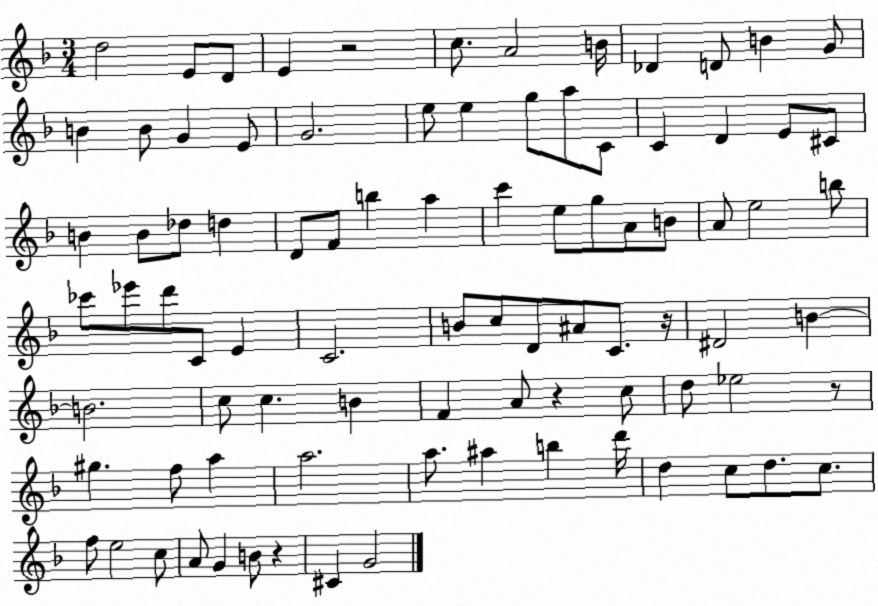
X:1
T:
M:3/4
L:1/8
K:F
d4 E D | E2 z4 | c3/2 A4 =B/2 | _D2 =D =B2 G |
=B2 =B G2 E | G6 | e e2 g a C | C2 D2 E ^C |
=B2 =B _d =d2 | D F =b2 a2 | c'2 e g A =B | A e4 =b |
_c' _e' d' =C =E2 | C6 | =B c D ^A C3/2 z/2 | ^D4 =B2- |
=B6 | c c3 =B2 | F2 A z2 c | d _e4 z |
^g3 f a2 | a6 | a3/2 ^a2 =b2 d'/2 | d2 c d3/2 c3/2 |
f e4 c | A G2 =B z2 | ^C2 G4 |]